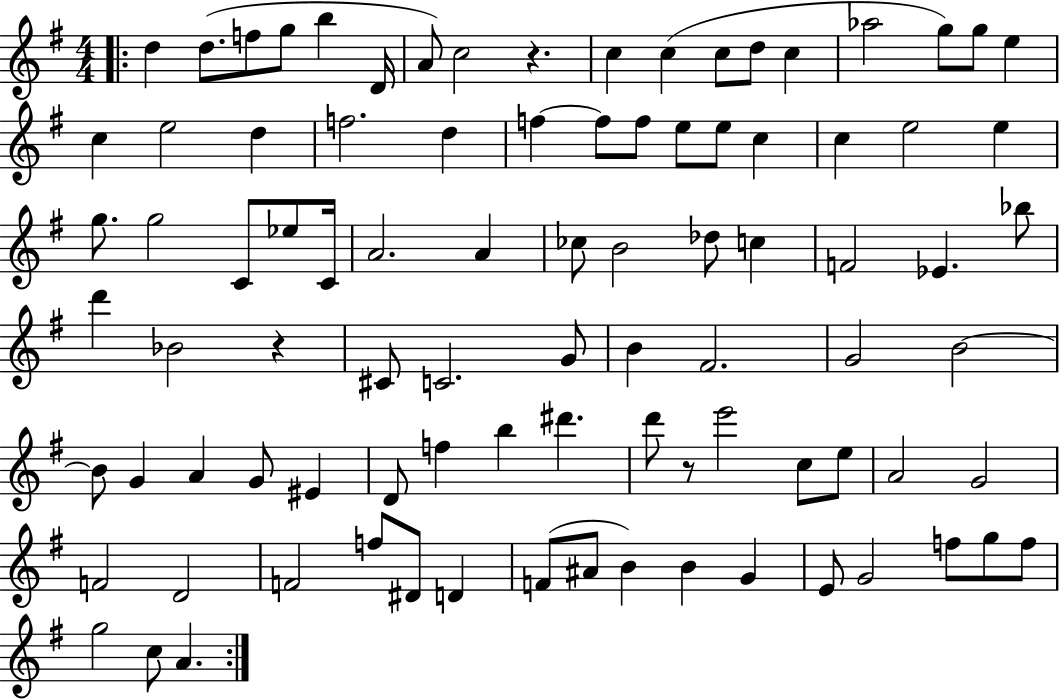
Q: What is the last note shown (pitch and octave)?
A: A4